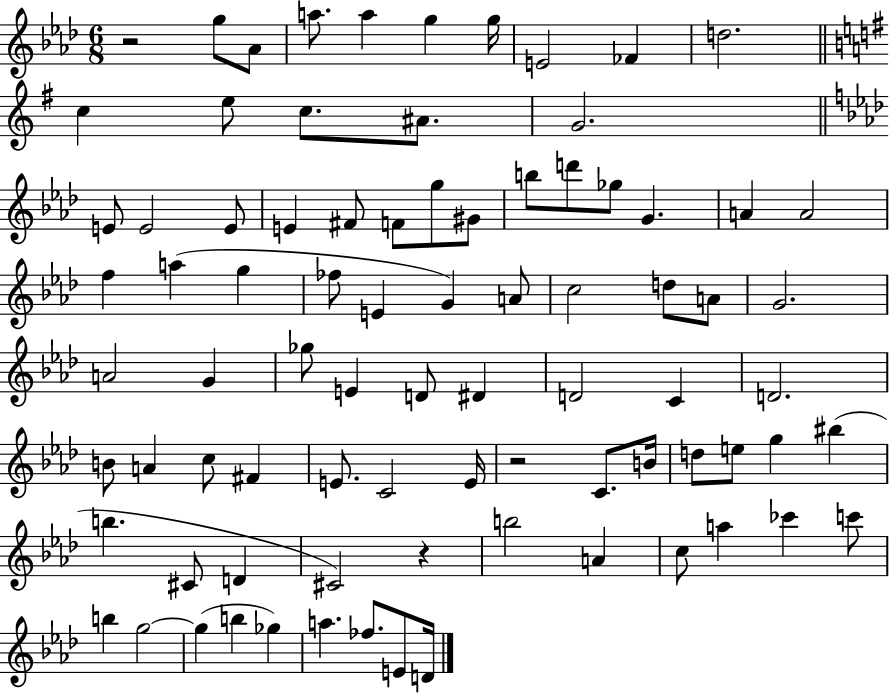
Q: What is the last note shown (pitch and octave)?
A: D4